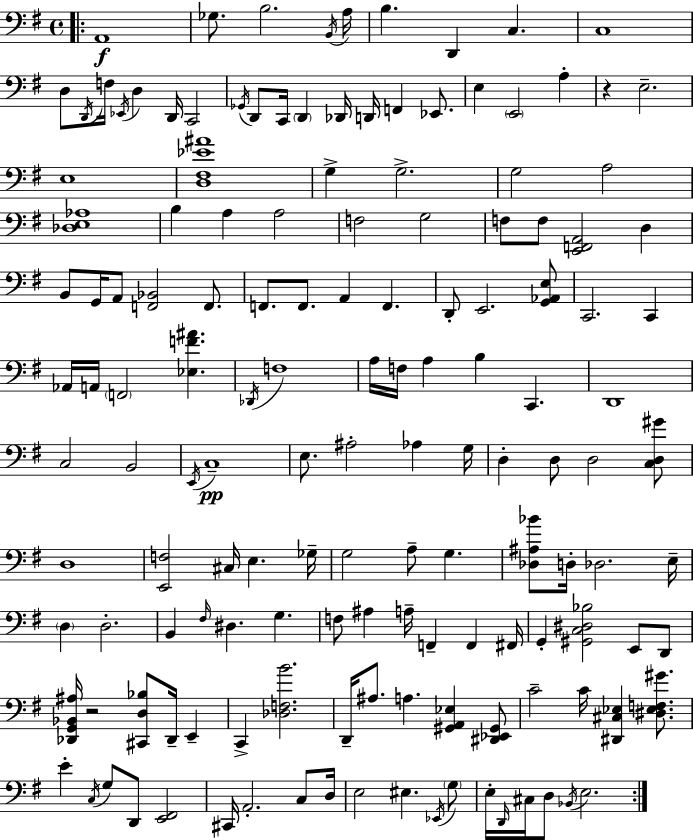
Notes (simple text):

A2/w Gb3/e. B3/h. {B2/s} A3/s B3/q. D2/q C3/q. C3/w D3/e {D2/s} F3/s {Eb2/s} D3/q D2/s C2/h {Gb2/s} D2/e C2/s D2/q Db2/s D2/s F2/q Eb2/e. E3/q E2/h A3/q R/q E3/h. E3/w [D3,F#3,Eb4,A#4]/w G3/q G3/h. G3/h A3/h [Db3,E3,Ab3]/w B3/q A3/q A3/h F3/h G3/h F3/e F3/e [E2,F2,A2]/h D3/q B2/e G2/s A2/e [F2,Bb2]/h F2/e. F2/e. F2/e. A2/q F2/q. D2/e E2/h. [G2,Ab2,E3]/e C2/h. C2/q Ab2/s A2/s F2/h [Eb3,F4,A#4]/q. {Db2/s} F3/w A3/s F3/s A3/q B3/q C2/q. D2/w C3/h B2/h {E2/s} C3/w E3/e. A#3/h Ab3/q G3/s D3/q D3/e D3/h [C3,D3,G#4]/e D3/w [E2,F3]/h C#3/s E3/q. Gb3/s G3/h A3/e G3/q. [Db3,A#3,Bb4]/e D3/s Db3/h. E3/s D3/q D3/h. B2/q {F#3/s} D#3/q. G3/q. F3/e A#3/q A3/s F2/q F2/q F#2/s G2/q [G#2,C3,D#3,Bb3]/h E2/e D2/e [Db2,G2,Bb2,A#3]/s R/h [C#2,D3,Bb3]/e Db2/s E2/q C2/q [Db3,F3,B4]/h. D2/s A#3/e. A3/q. [G#2,A2,Eb3]/q [D#2,Eb2,G#2]/e C4/h C4/s [D#2,C#3,Eb3]/q [D#3,Eb3,F3,G#4]/e. E4/q {C3/s} G3/e D2/e [E2,F#2]/h C#2/s A2/h. C3/e D3/s E3/h E#3/q. {Eb2/s} G3/e E3/s {D2/s} C#3/s D3/e {Bb2/s} E3/h.